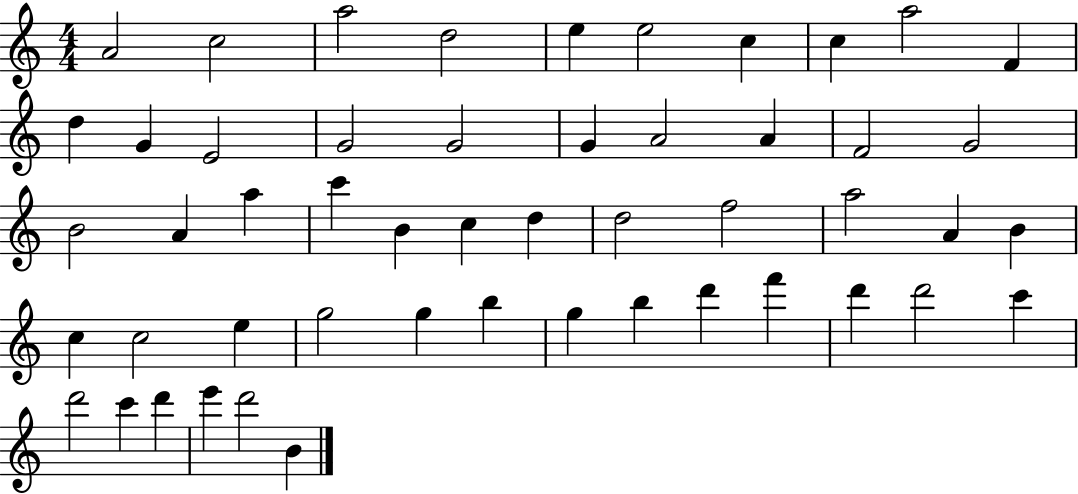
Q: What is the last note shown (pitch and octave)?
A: B4